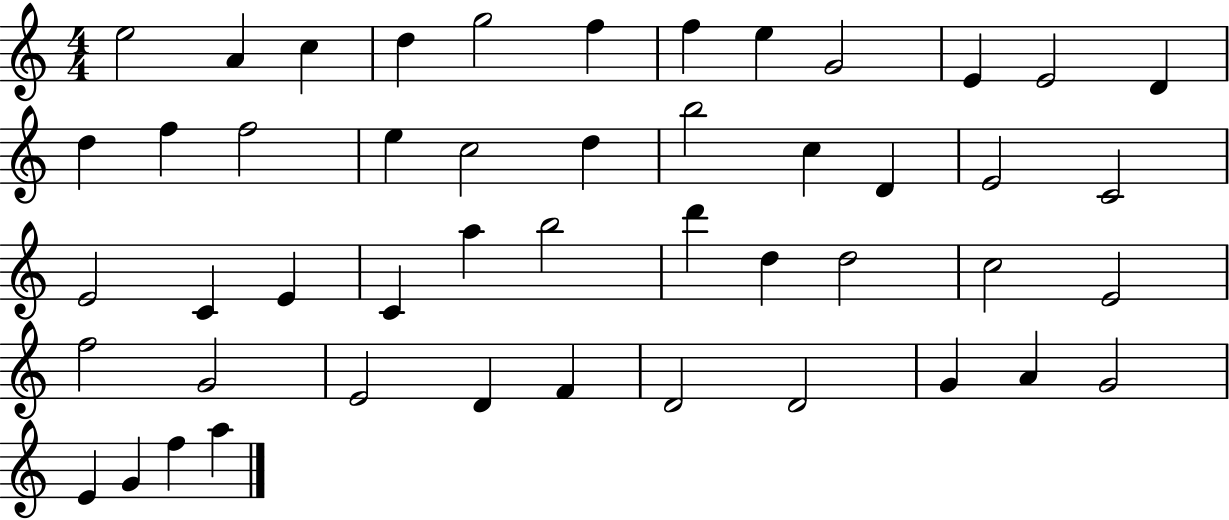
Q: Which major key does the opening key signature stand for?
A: C major